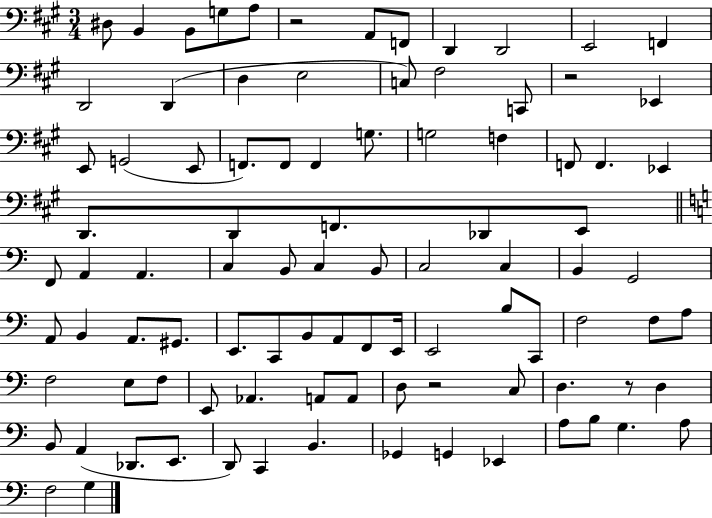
X:1
T:
M:3/4
L:1/8
K:A clef=bass
^D, B,,2 B,, =G, A, | z4 A,, =F,, | D,,2 D,,4 | E,,4 =F,,2 |
D,,4 (D,,2 | D,2 E,4 | =C,) F,4 =C,, | z4 _E,,2 |
E,, (=G,,4 E,, | =F,,3/2) =F,, =F,,2 =G,3/2 | =G,4 =F,2 | =F,, =F,,3 _E,,2 |
D,,3/2 D,, =F,,3/2 _D,, E,, ||
K:Am clef=bass
F,, A,,2 A,,3 | C,2 B,, C,2 B,, | C,4 C,2 | B,,2 G,,4 |
A,, B,,2 A,,3/2 ^G,,3/2 | E,,3/2 C,, B,, A,, F,, E,,/2 | E,,4 B, C,, | F,4 F, A, |
F,4 E, F, | E,, _A,,3 =A,, =A,, | D, z4 C, | D,3 z D,2 |
B,, (A,,2 _D,,3/2 E,,3/2 | D,,) C,,2 B,,3 | _G,,2 =G,,2 _E,,2 | A, B, G,3 A, |
F,4 G,2 |]